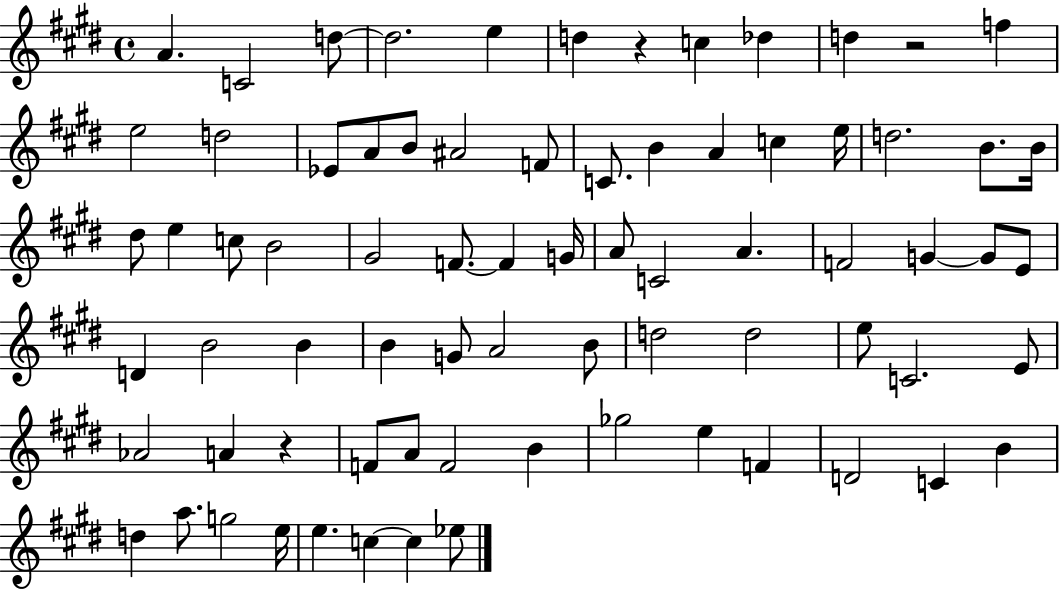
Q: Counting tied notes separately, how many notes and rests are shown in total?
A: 75